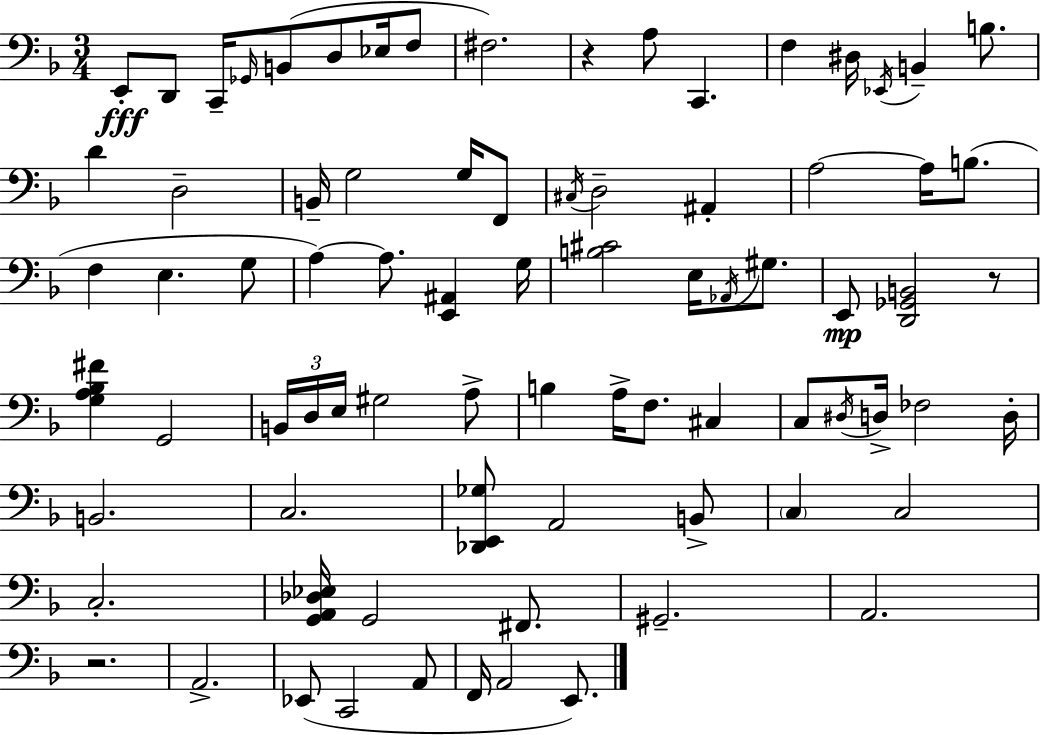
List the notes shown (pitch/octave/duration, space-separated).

E2/e D2/e C2/s {Gb2/s} B2/e D3/e Eb3/s F3/e F#3/h. R/q A3/e C2/q. F3/q D#3/s {Eb2/s} B2/q B3/e. D4/q D3/h B2/s G3/h G3/s F2/e {C#3/s} D3/h A#2/q A3/h A3/s B3/e. F3/q E3/q. G3/e A3/q A3/e. [E2,A#2]/q G3/s [B3,C#4]/h E3/s {Ab2/s} G#3/e. E2/e [D2,Gb2,B2]/h R/e [G3,A3,Bb3,F#4]/q G2/h 3(B2/s D3/s E3/s) G#3/h A3/e B3/q A3/s F3/e. C#3/q C3/e {D#3/s} D3/s Fb3/h D3/s B2/h. C3/h. [Db2,E2,Gb3]/e A2/h B2/e C3/q C3/h C3/h. [G2,A2,Db3,Eb3]/s G2/h F#2/e. G#2/h. A2/h. R/h. A2/h. Eb2/e C2/h A2/e F2/s A2/h E2/e.